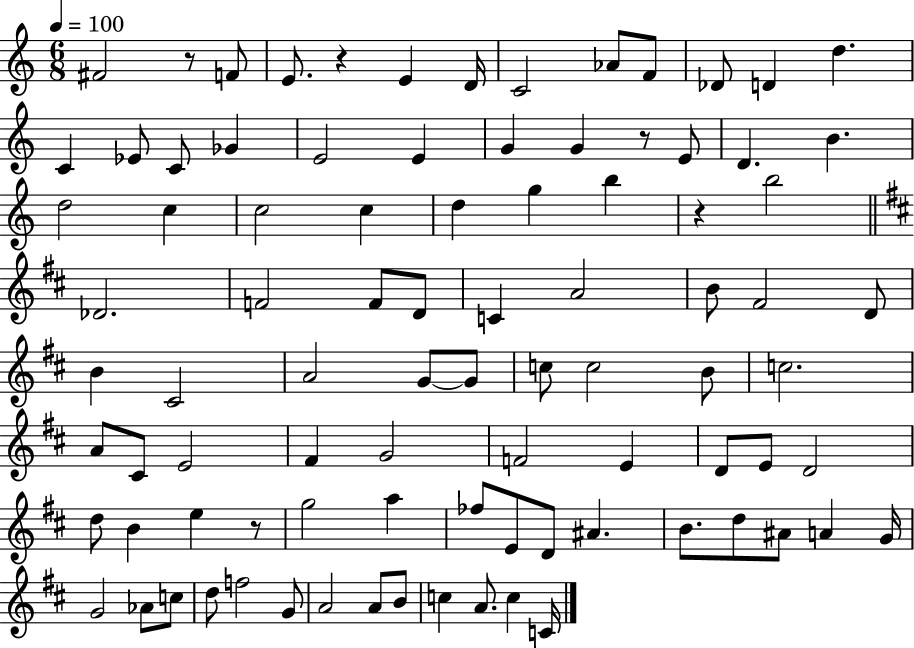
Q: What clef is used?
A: treble